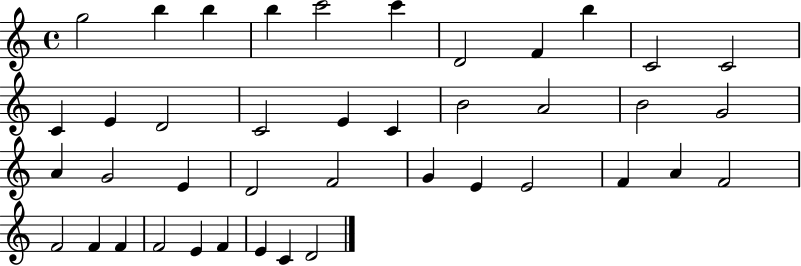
G5/h B5/q B5/q B5/q C6/h C6/q D4/h F4/q B5/q C4/h C4/h C4/q E4/q D4/h C4/h E4/q C4/q B4/h A4/h B4/h G4/h A4/q G4/h E4/q D4/h F4/h G4/q E4/q E4/h F4/q A4/q F4/h F4/h F4/q F4/q F4/h E4/q F4/q E4/q C4/q D4/h